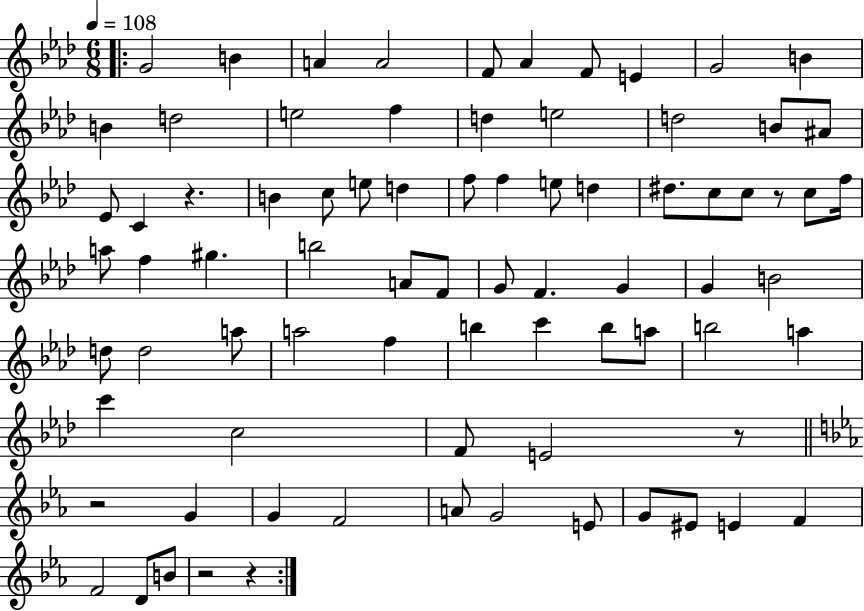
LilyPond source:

{
  \clef treble
  \numericTimeSignature
  \time 6/8
  \key aes \major
  \tempo 4 = 108
  \repeat volta 2 { \bar ".|:" g'2 b'4 | a'4 a'2 | f'8 aes'4 f'8 e'4 | g'2 b'4 | \break b'4 d''2 | e''2 f''4 | d''4 e''2 | d''2 b'8 ais'8 | \break ees'8 c'4 r4. | b'4 c''8 e''8 d''4 | f''8 f''4 e''8 d''4 | dis''8. c''8 c''8 r8 c''8 f''16 | \break a''8 f''4 gis''4. | b''2 a'8 f'8 | g'8 f'4. g'4 | g'4 b'2 | \break d''8 d''2 a''8 | a''2 f''4 | b''4 c'''4 b''8 a''8 | b''2 a''4 | \break c'''4 c''2 | f'8 e'2 r8 | \bar "||" \break \key ees \major r2 g'4 | g'4 f'2 | a'8 g'2 e'8 | g'8 eis'8 e'4 f'4 | \break f'2 d'8 b'8 | r2 r4 | }
}